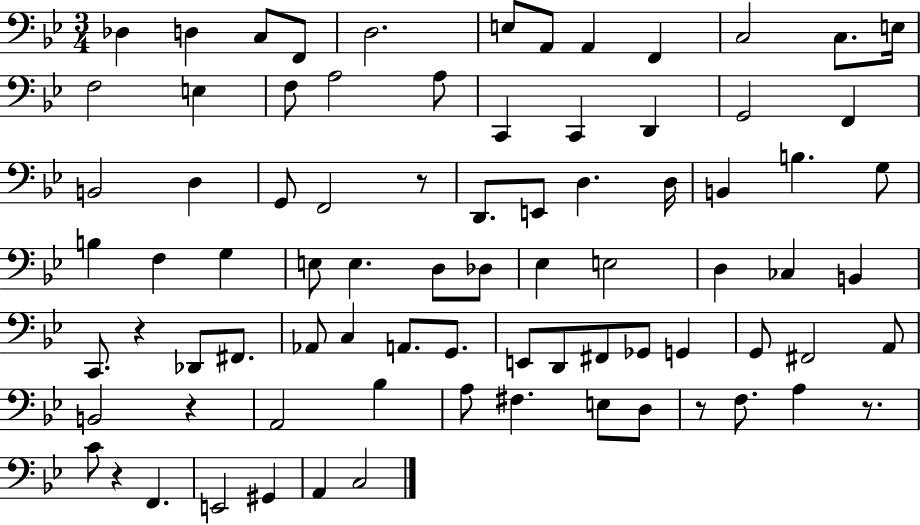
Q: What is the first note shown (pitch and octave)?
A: Db3